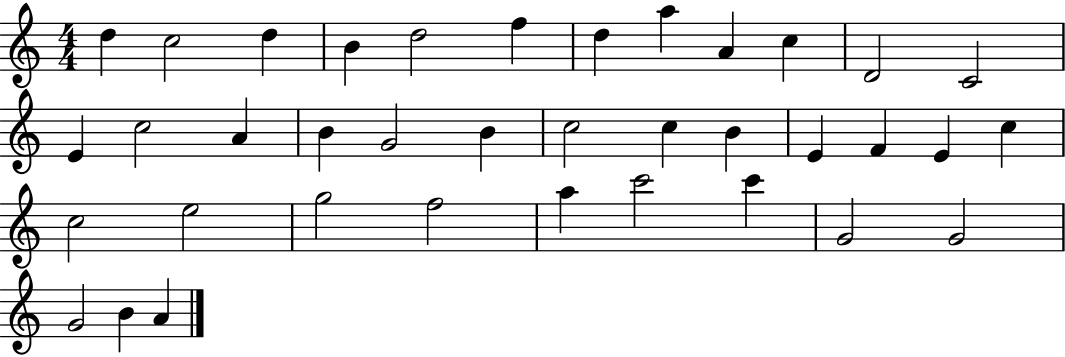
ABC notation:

X:1
T:
M:4/4
L:1/8
K:C
d2 c4 d2 | B2 d4 f2 | d2 a2 A2 c2 | D4 C4 |
E2 c4 A2 | B2 G4 B2 | c4 c2 B2 | E2 F2 E2 c2 |
c4 e4 | g4 f4 | a2 c'4 c'2 | G4 G4 |
G4 B2 A2 |]